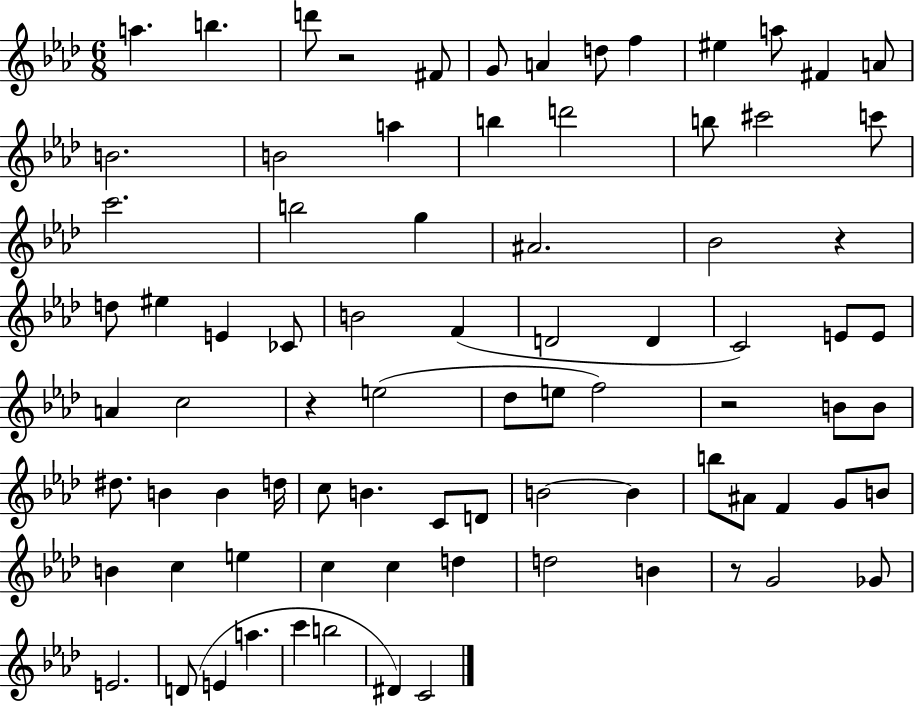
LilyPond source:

{
  \clef treble
  \numericTimeSignature
  \time 6/8
  \key aes \major
  a''4. b''4. | d'''8 r2 fis'8 | g'8 a'4 d''8 f''4 | eis''4 a''8 fis'4 a'8 | \break b'2. | b'2 a''4 | b''4 d'''2 | b''8 cis'''2 c'''8 | \break c'''2. | b''2 g''4 | ais'2. | bes'2 r4 | \break d''8 eis''4 e'4 ces'8 | b'2 f'4( | d'2 d'4 | c'2) e'8 e'8 | \break a'4 c''2 | r4 e''2( | des''8 e''8 f''2) | r2 b'8 b'8 | \break dis''8. b'4 b'4 d''16 | c''8 b'4. c'8 d'8 | b'2~ b'4 | b''8 ais'8 f'4 g'8 b'8 | \break b'4 c''4 e''4 | c''4 c''4 d''4 | d''2 b'4 | r8 g'2 ges'8 | \break e'2. | d'8( e'4 a''4. | c'''4 b''2 | dis'4) c'2 | \break \bar "|."
}